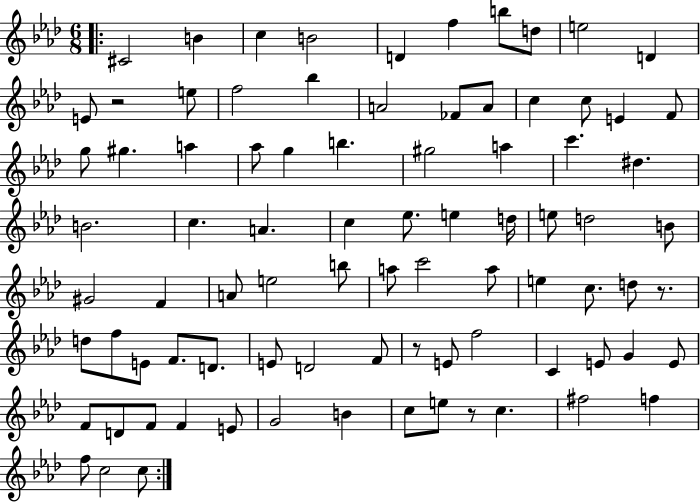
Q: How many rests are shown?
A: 4